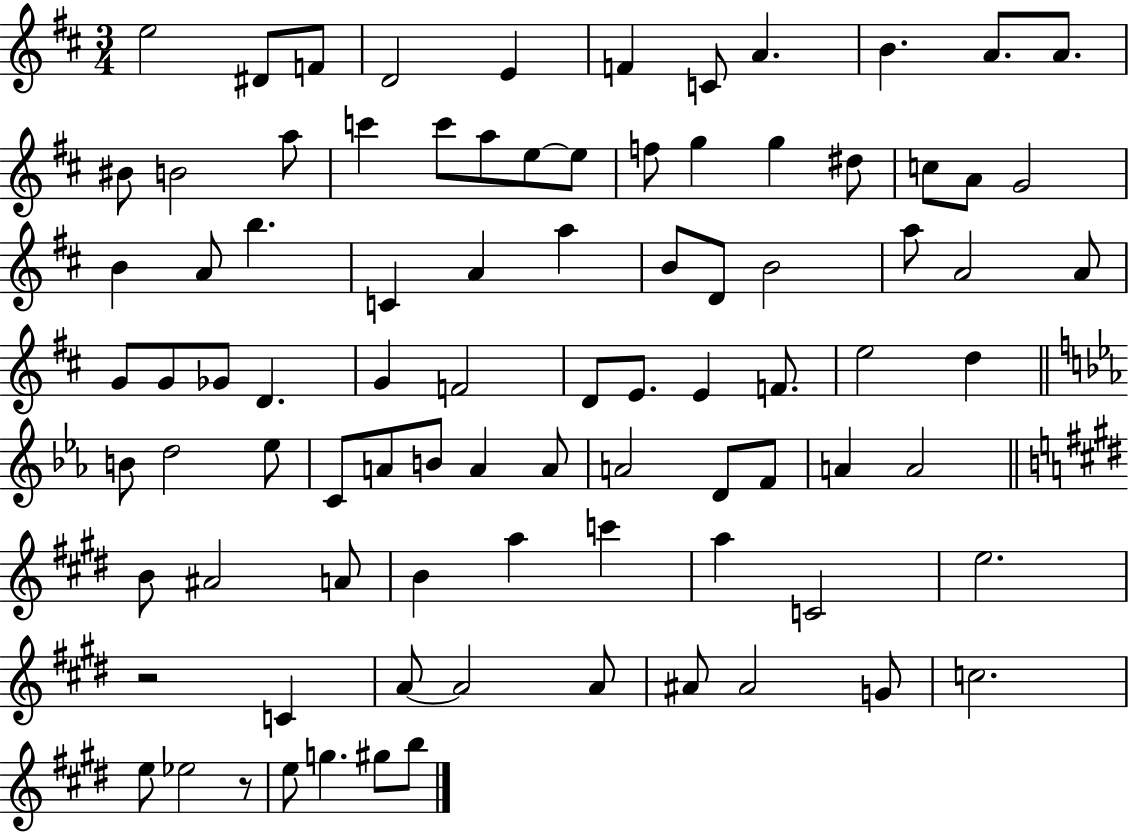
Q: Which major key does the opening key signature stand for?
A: D major